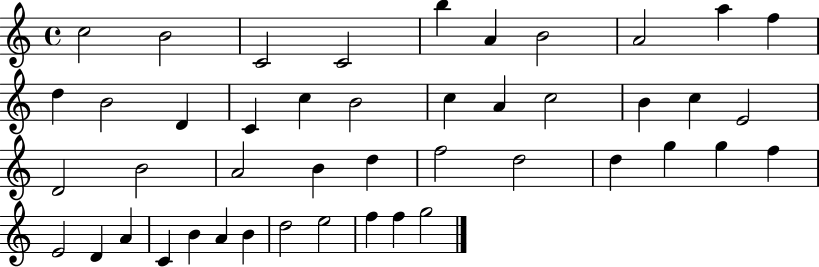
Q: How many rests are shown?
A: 0